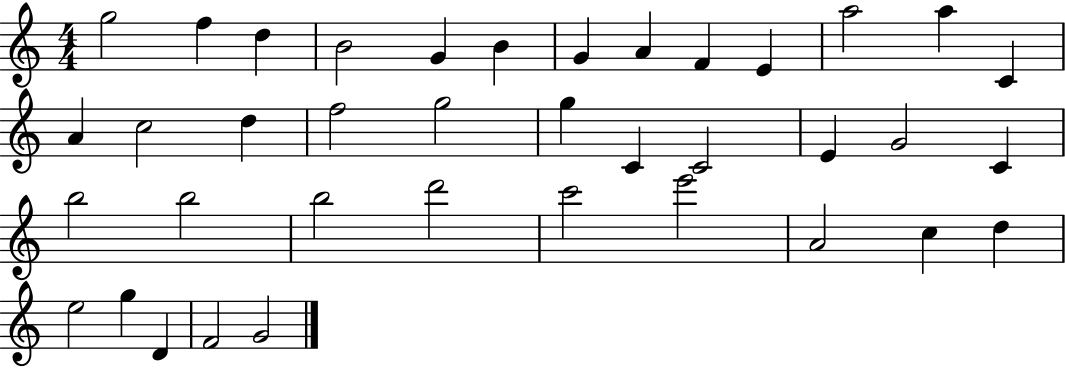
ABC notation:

X:1
T:
M:4/4
L:1/8
K:C
g4 f2 d2 | B4 G2 B2 | G2 A2 F2 E2 | a4 a2 C2 |
A2 c4 d2 | f4 g4 | g2 C2 C4 | E2 G4 C2 |
b4 b4 | b4 d'4 | c'4 e'4 | A4 c2 d2 |
e4 g2 D2 | F4 G4 |]